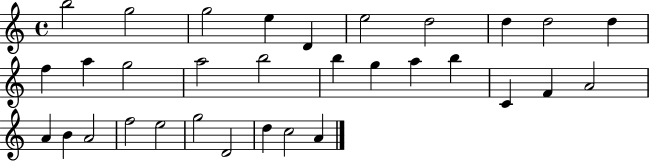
B5/h G5/h G5/h E5/q D4/q E5/h D5/h D5/q D5/h D5/q F5/q A5/q G5/h A5/h B5/h B5/q G5/q A5/q B5/q C4/q F4/q A4/h A4/q B4/q A4/h F5/h E5/h G5/h D4/h D5/q C5/h A4/q